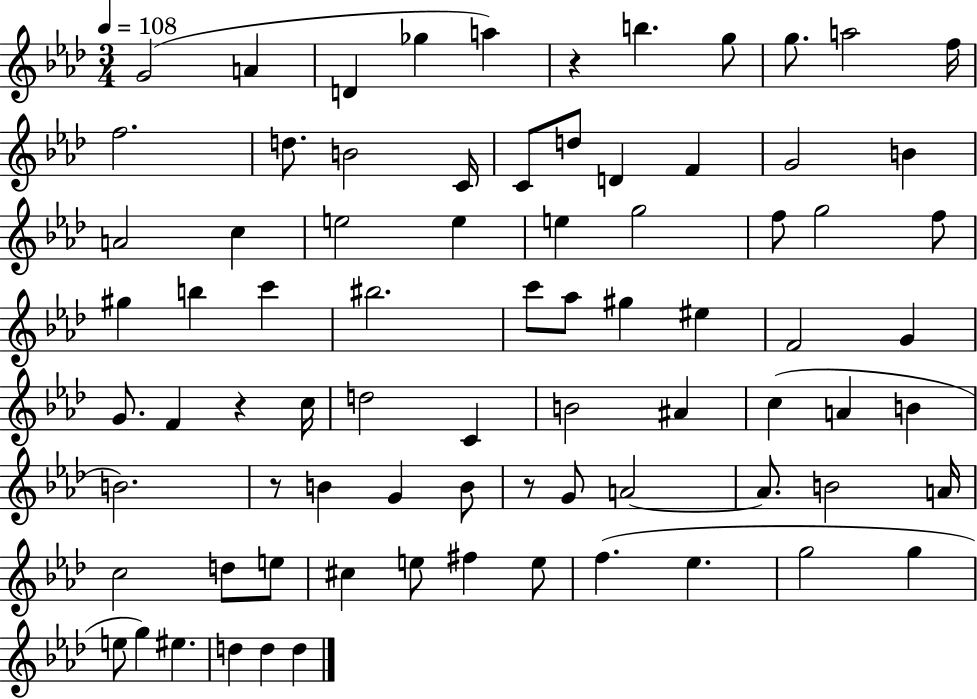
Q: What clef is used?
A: treble